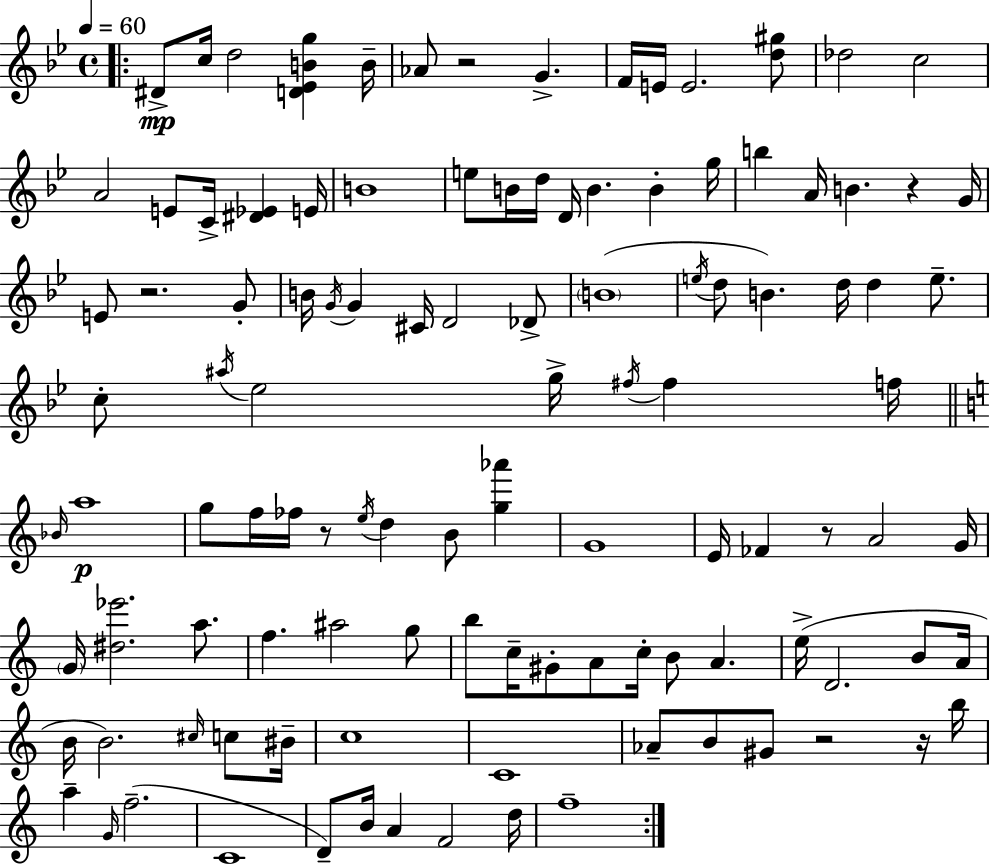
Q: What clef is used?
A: treble